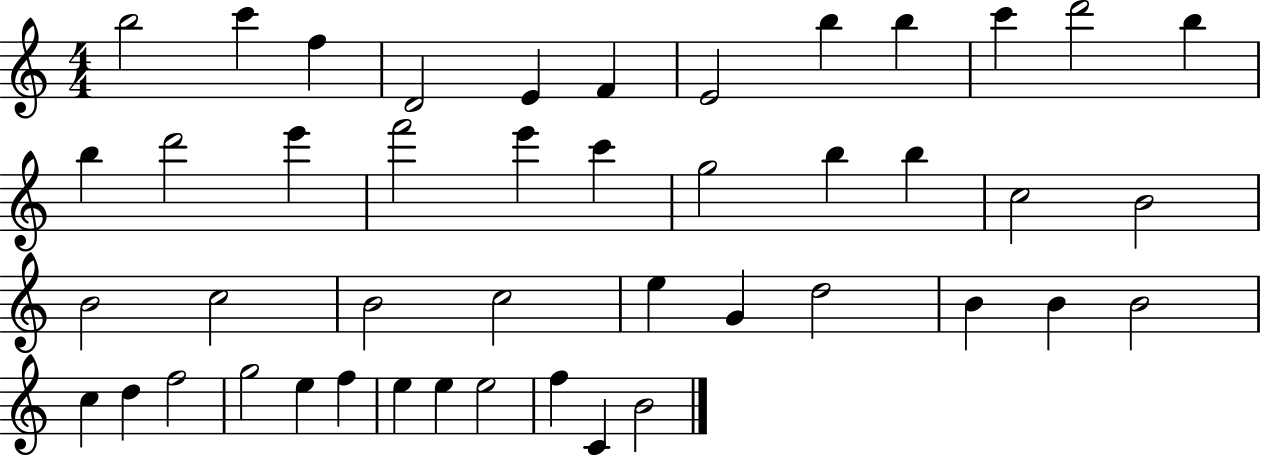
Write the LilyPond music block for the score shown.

{
  \clef treble
  \numericTimeSignature
  \time 4/4
  \key c \major
  b''2 c'''4 f''4 | d'2 e'4 f'4 | e'2 b''4 b''4 | c'''4 d'''2 b''4 | \break b''4 d'''2 e'''4 | f'''2 e'''4 c'''4 | g''2 b''4 b''4 | c''2 b'2 | \break b'2 c''2 | b'2 c''2 | e''4 g'4 d''2 | b'4 b'4 b'2 | \break c''4 d''4 f''2 | g''2 e''4 f''4 | e''4 e''4 e''2 | f''4 c'4 b'2 | \break \bar "|."
}